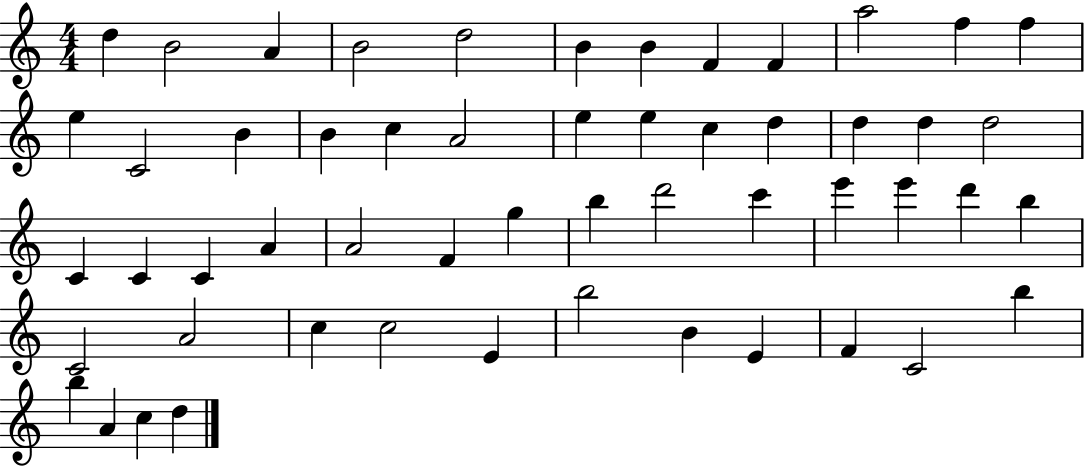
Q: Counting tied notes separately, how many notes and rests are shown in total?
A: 54